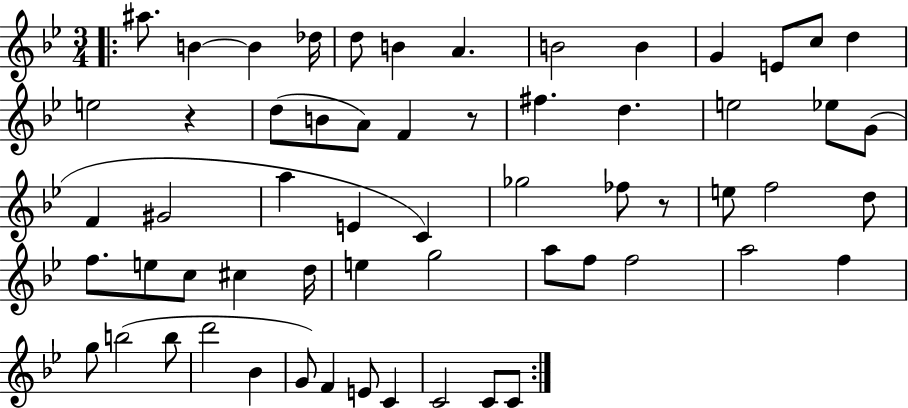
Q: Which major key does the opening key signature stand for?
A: Bb major